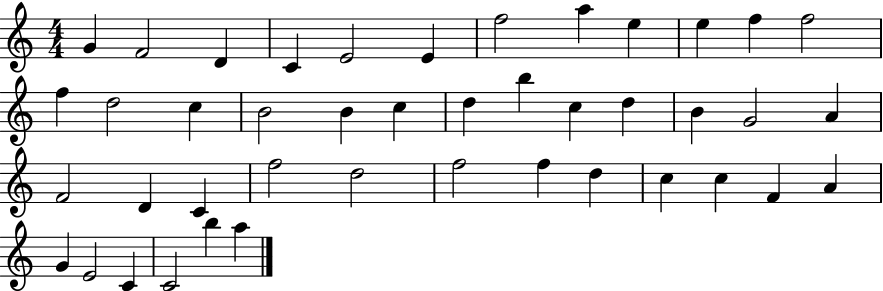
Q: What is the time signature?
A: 4/4